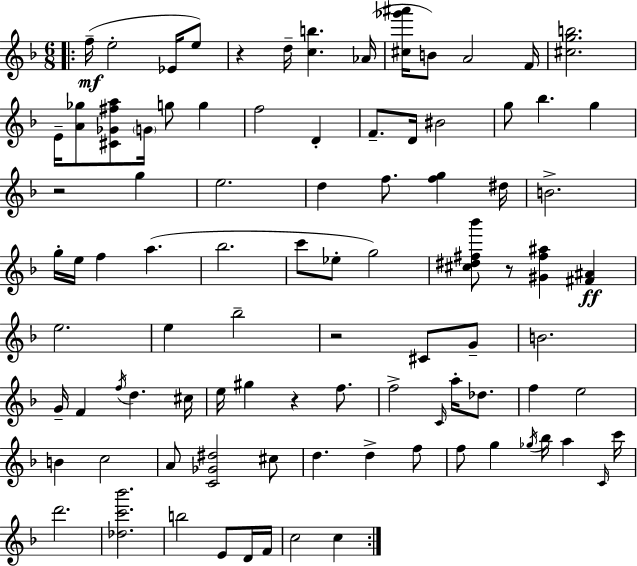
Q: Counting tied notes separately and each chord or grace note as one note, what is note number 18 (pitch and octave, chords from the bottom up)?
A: G5